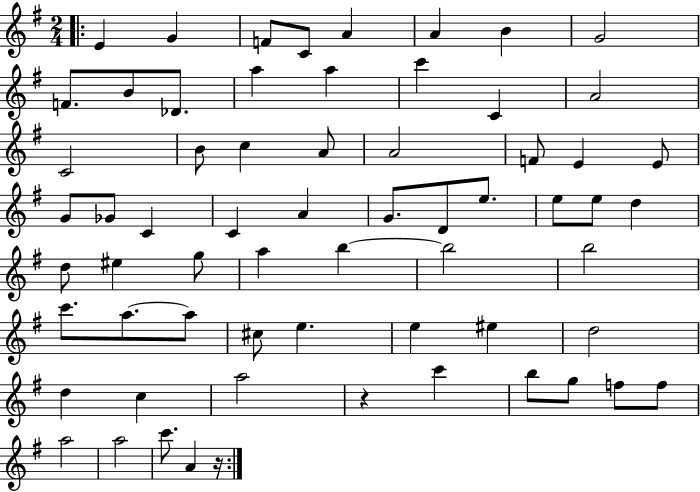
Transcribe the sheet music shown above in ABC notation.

X:1
T:
M:2/4
L:1/8
K:G
|: E2 G2 | =F C A2 | A2 B2 | G4 |
=F3/2 B _D3/2 | a2 a2 | c'2 C2 | A4 |
C4 | B c2 A | A4 | =F E2 E |
G _G C2 | C2 A2 | G3/2 D e3/2 | e e d2 |
d ^e2 g | a2 b2- | b4 | b4 |
c'3/2 a3/2- a | ^c e3 | e2 ^e2 | d4 |
d2 c2 | a4 | z2 c'2 | b g =f =f |
a4 | a4 | c'3/2 A2 z/2 :|